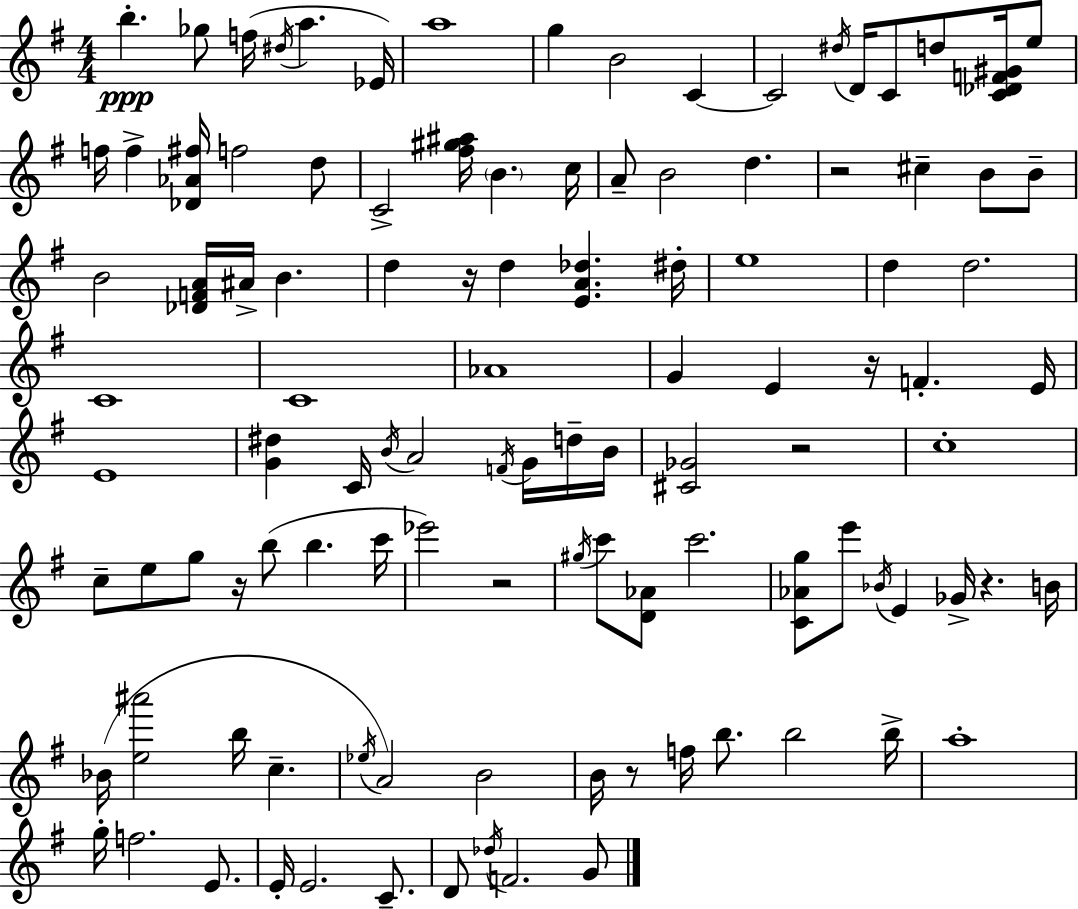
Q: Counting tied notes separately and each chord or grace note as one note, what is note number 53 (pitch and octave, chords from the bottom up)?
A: C4